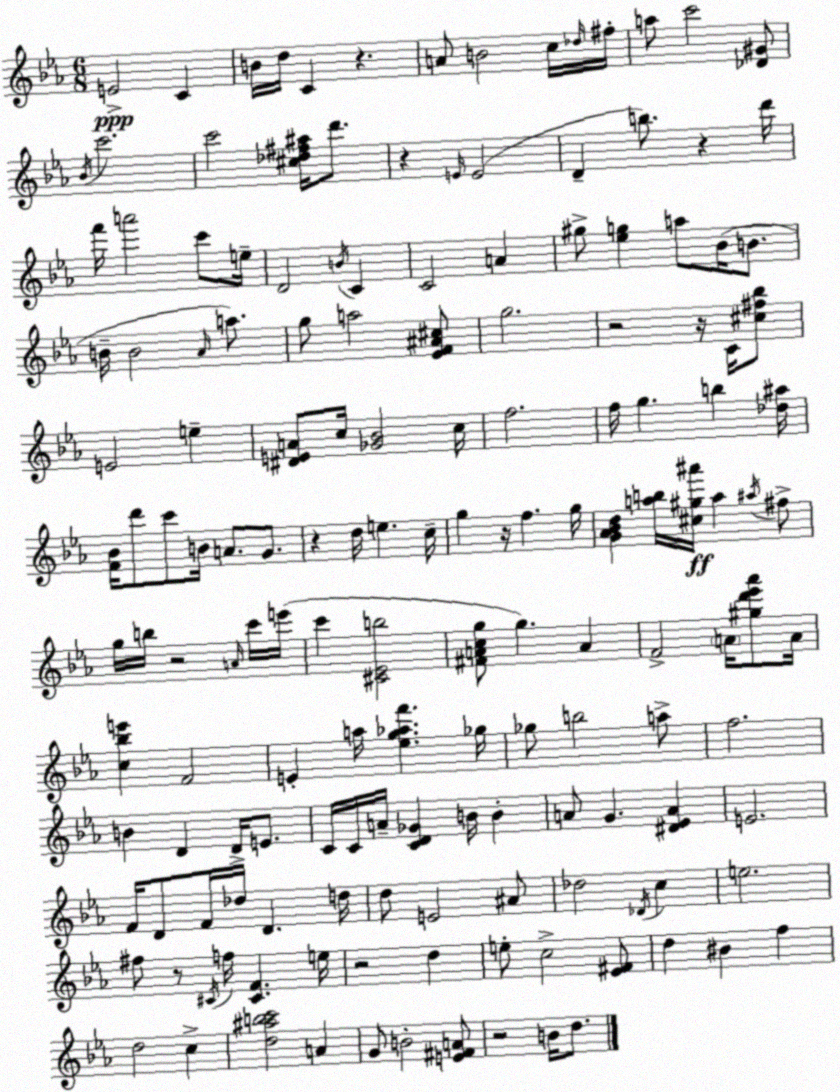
X:1
T:
M:6/8
L:1/8
K:Cm
!ppp!!accent!=E4 C2 | =B/2 d/2 C2 z3 | =A =B4 c/2 {_d/2} .^f/2 | =a c'4 [_D^G] |
{/B/2} c'6 | c'4 [^c_d^f^a]/2 =d'3/2 | z2 {=E/2} (=E4 | !tenuto!D2 =b3/2) z2 d'/2 |
f'/2 =a'4 c' !tenuto!=e/2 | D4 {/=B/2} C2 | C4 =A2 | !accent!^g [e=g]2 =a (B/2 =B3/2 |
!tenuto!=B/2 =B4 {A/2} =a3/2) | g =a4 [EF^A^c] | g6 | z4 z/2 C/2 [^c^fb] |
=E4 !tenuto!=e2 | [^D=E=A] c/2 [_GB]4 c/2 | f6 | f/2 g3 =b2 [_d^a]/2 |
[FB]/2 d' c' =B/2 =A3/2 G3/2 | z2 d/2 =e3 !tenuto!c/2 | g2 z/2 f3 g/2 | [GABd]2 [=a=b]/2 !ff![^c^g^a']/2 =a2 {/^a/2} !accent!^f |
g/2 =b/2 z4 {=A/2} c'/2 (=e'/2 | c'2 [^CE=b]4 | [^F=Acg] g3) =A2 | !accent!F4 =A/2 [^gd'e'_a'] =A/2 |
[cb=e']2 F4 | .=E2 =a/2 [_eg_af']3 _g/2 | _g =b4 !accent!=a | f6 |
=B2 D2 !accent!D/2 =E3/2 | C/2 C/2 !tenuto!=A/2 [CD_G]2 =B/2 .=B2 | =A G3 [^DE=A]2 | =E6 |
F/2 D F/2 _d/2 =D3 =d/2 | d =E4 ^A | _d4 {/_D/2} c2 | =e6 |
^f z {/^C/2} =f/2 [^C=F]3 =e/2 | z4 d2 | .=e !accent!c4 [_E^F] | d2 ^B2 f2 |
d4 !accent!c2 | [d^a=bc']4 =A2 | G .=B4 [=E^F=A] | z4 =B/2 d3/2 |]